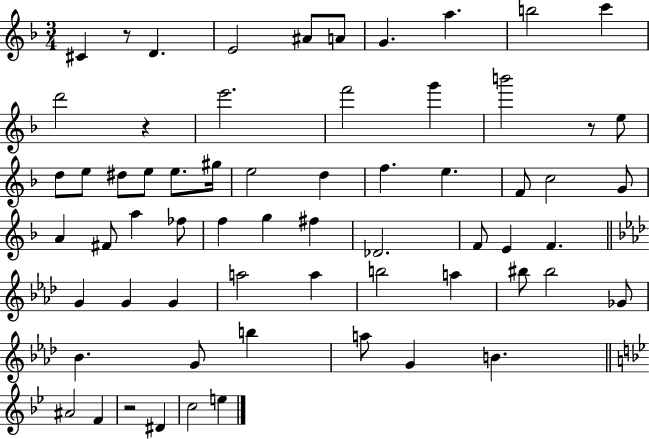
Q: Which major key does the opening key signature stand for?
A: F major